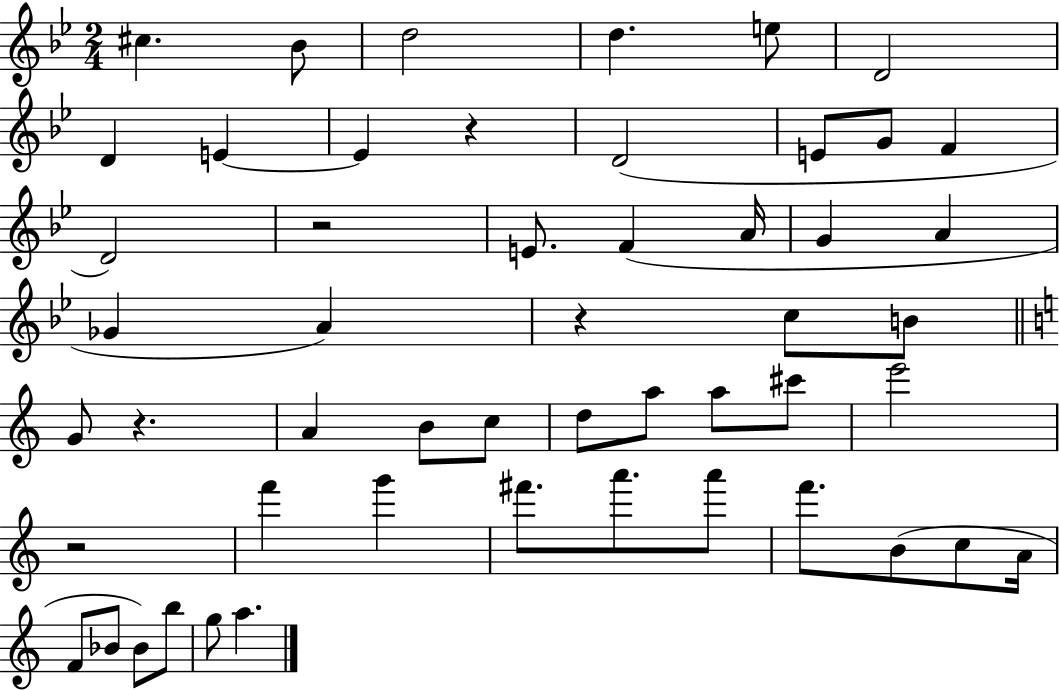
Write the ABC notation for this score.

X:1
T:
M:2/4
L:1/8
K:Bb
^c3 B | d4 | d3 =e | D4 |
D2 =E2- | =E2 z2 | (D4 | =E G F2 |
D4) | z4 | =E3/2 (F2 A/2 | G2 A2 |
_G2 A2) | z2 c =B ||
K:C
G z3 | A2 B c | d a a ^c' | e'4 |
z4 | f'2 g'2 | ^f'3/2 a'3/2 a' | f'3/2 (B c A/2 |
F _B _B) =b | g a3 |]